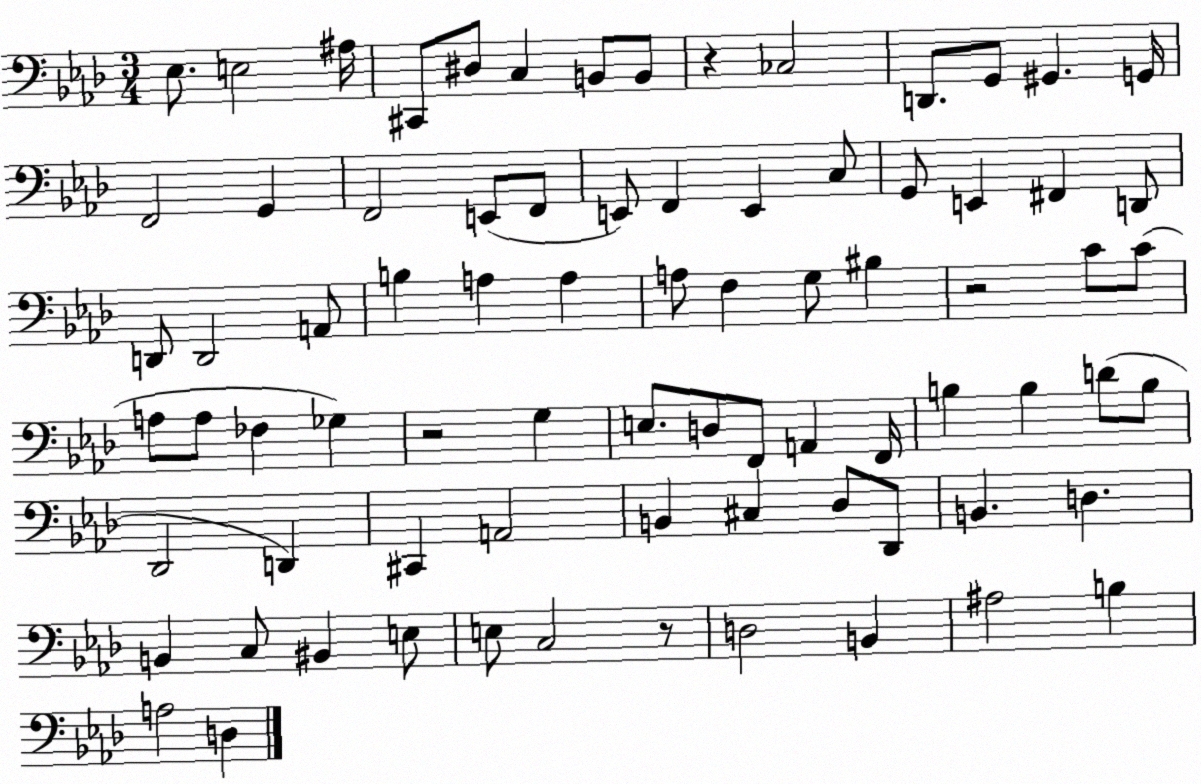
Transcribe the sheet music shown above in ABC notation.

X:1
T:
M:3/4
L:1/8
K:Ab clef=bass
E,3/2 =E,4 ^A,/2 | ^C,, ^D, =C,2 =B,, =B,, | z2 _C,4 | =D,,3/2 G,, ^G,,3 =G,,/2 |
F,,4 G,,2 | F,,4 (=E,, F,, | =E,,) F,,2 =E,,2 C, | G,, =E,,2 ^F,,2 =D,, |
=D,, =D,,4 =A,, | =B,2 =A,2 =A,2 | =A, F,2 G, ^B,2 | z4 C (C |
=A, =A, _F,2 _G,2) | z4 G,2 | =E,3/2 =D, F,, =A,,2 F,,/2 | =B,2 =B,2 (=D =B, |
D,,4 =D,,2) | ^C,,2 =A,,4 | =B,,2 ^C,2 D, D,, | =B,,3 =D,3 |
=B,,2 C, ^B,,2 =E, | =E, C,4 z | =D,4 =B,,2 | ^A,4 =B,2 |
=A,4 =D,2 |]